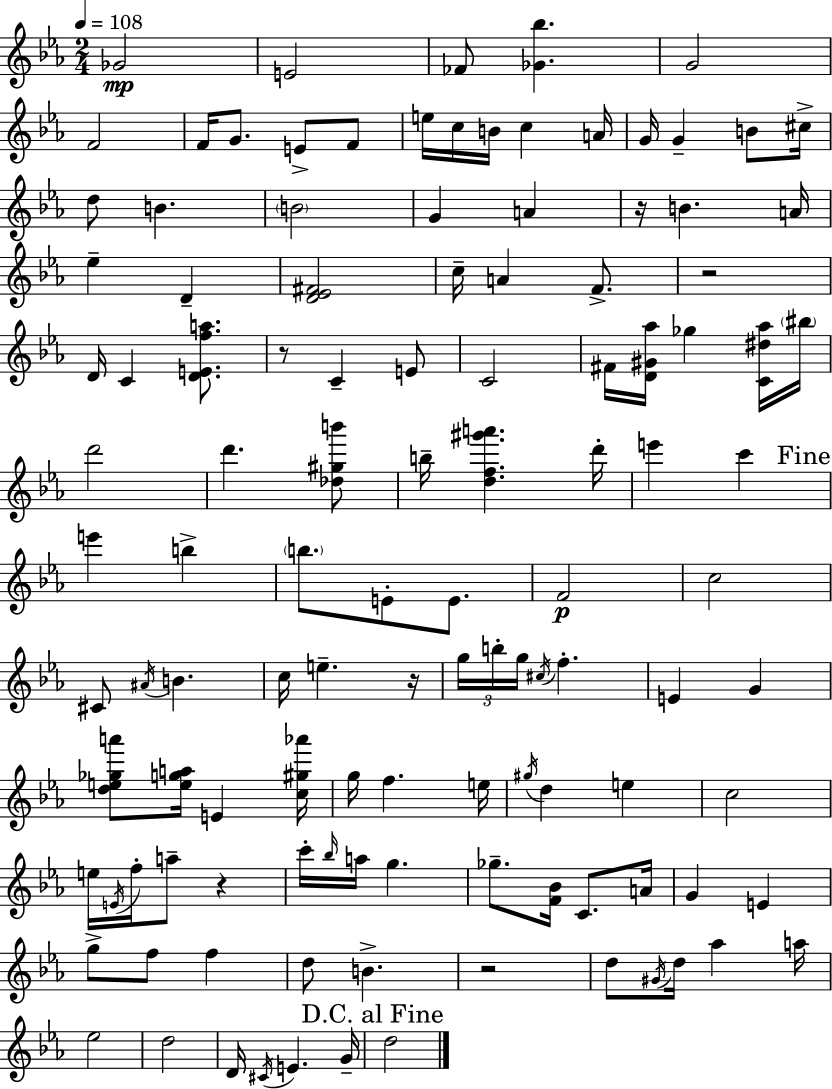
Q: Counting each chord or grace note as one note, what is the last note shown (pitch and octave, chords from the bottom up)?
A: D5